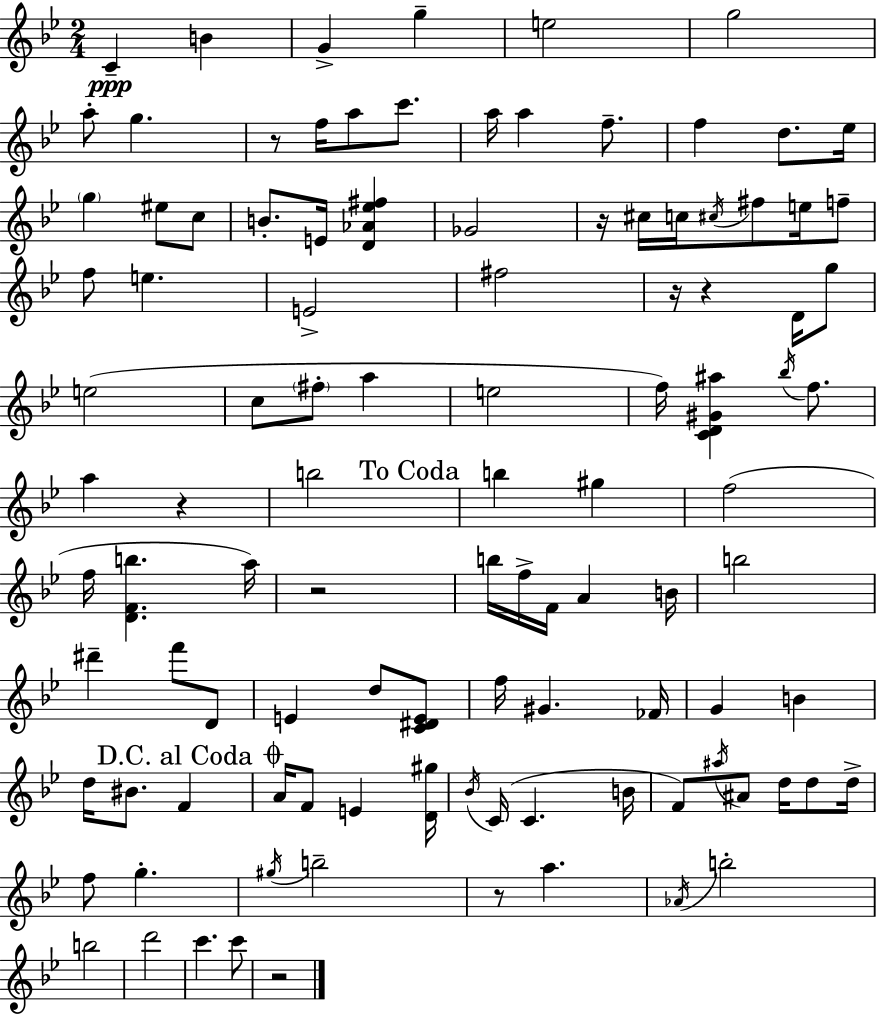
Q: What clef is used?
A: treble